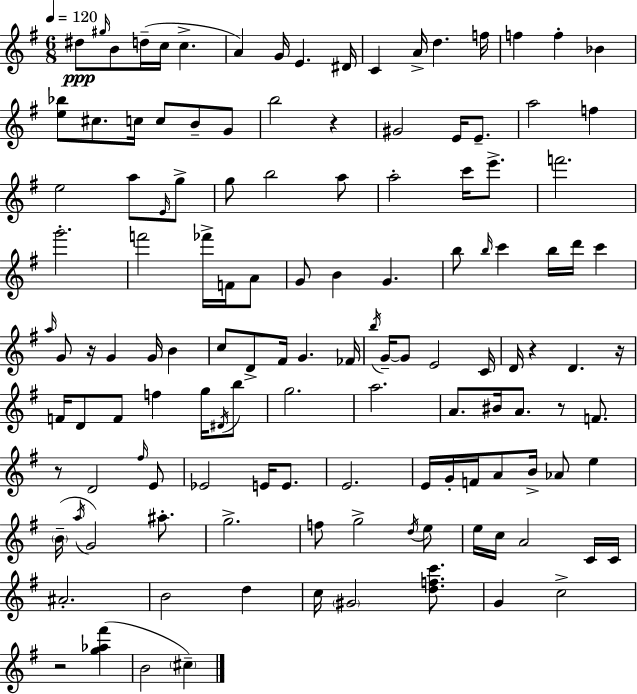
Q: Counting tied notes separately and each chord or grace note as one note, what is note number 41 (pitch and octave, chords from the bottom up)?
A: G6